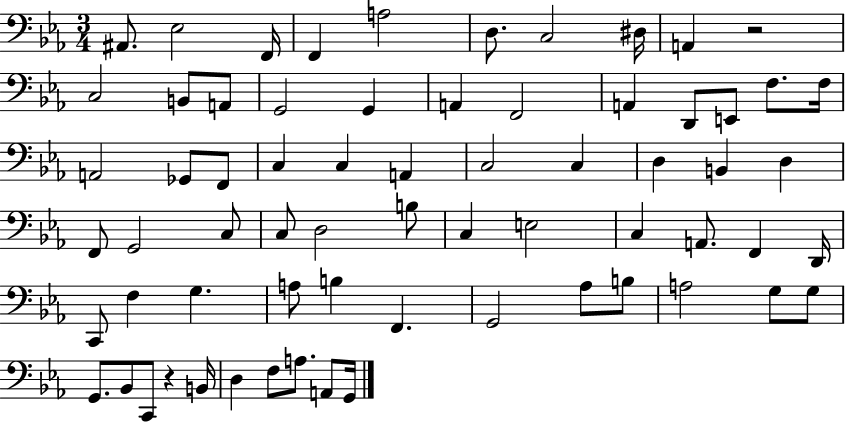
A#2/e. Eb3/h F2/s F2/q A3/h D3/e. C3/h D#3/s A2/q R/h C3/h B2/e A2/e G2/h G2/q A2/q F2/h A2/q D2/e E2/e F3/e. F3/s A2/h Gb2/e F2/e C3/q C3/q A2/q C3/h C3/q D3/q B2/q D3/q F2/e G2/h C3/e C3/e D3/h B3/e C3/q E3/h C3/q A2/e. F2/q D2/s C2/e F3/q G3/q. A3/e B3/q F2/q. G2/h Ab3/e B3/e A3/h G3/e G3/e G2/e. Bb2/e C2/e R/q B2/s D3/q F3/e A3/e. A2/e G2/s